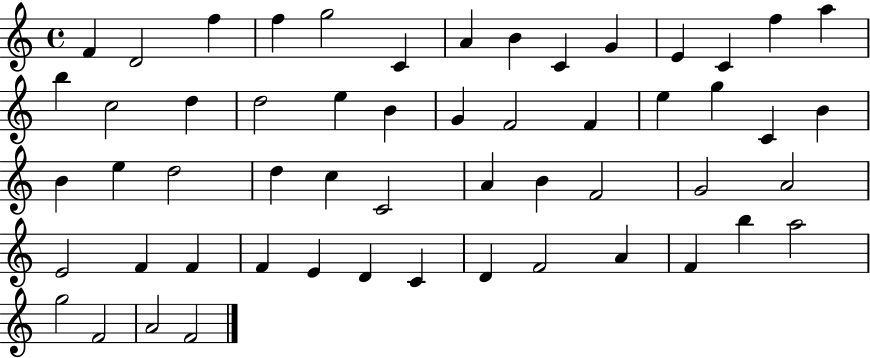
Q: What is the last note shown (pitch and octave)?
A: F4